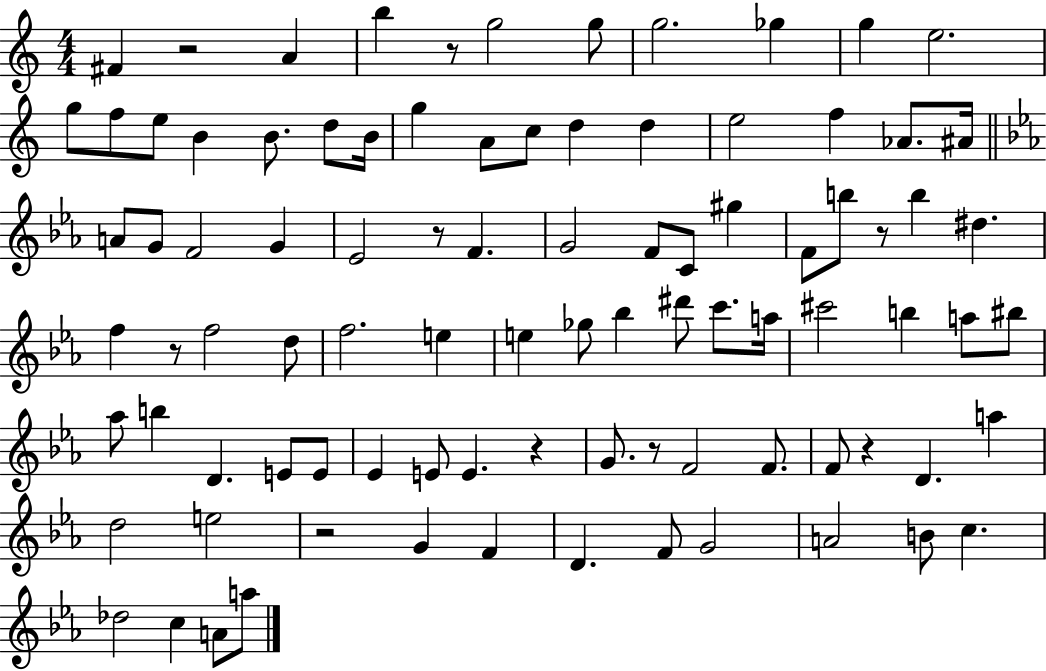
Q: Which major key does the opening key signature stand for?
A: C major